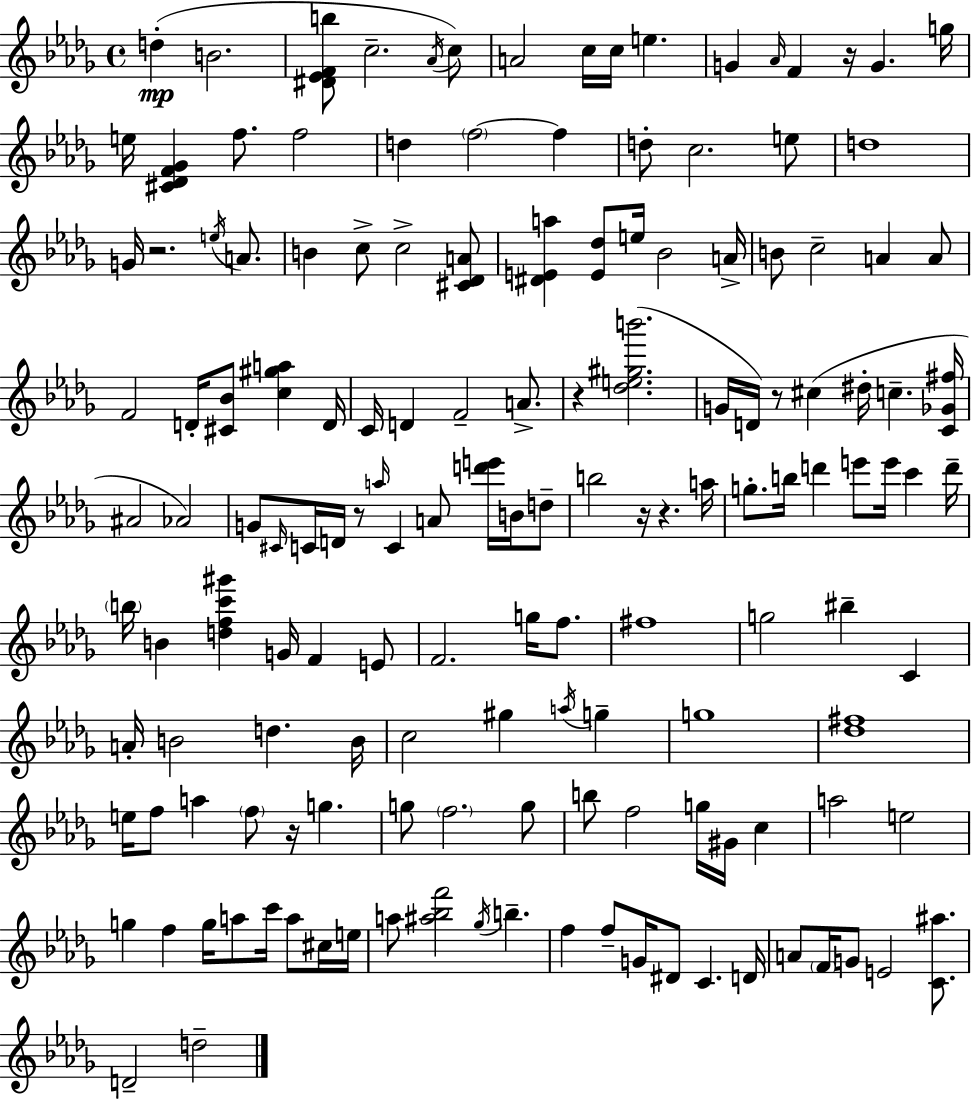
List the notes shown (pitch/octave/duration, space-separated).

D5/q B4/h. [D#4,Eb4,F4,B5]/e C5/h. {Ab4/s} C5/e A4/h C5/s C5/s E5/q. G4/q {Ab4/s} F4/q R/s G4/q. G5/s E5/s [C#4,Db4,F4,Gb4]/q F5/e. F5/h D5/q F5/h F5/q D5/e C5/h. E5/e D5/w G4/s R/h. {E5/s} A4/e. B4/q C5/e C5/h [C#4,Db4,A4]/e [D#4,E4,A5]/q [E4,Db5]/e E5/s Bb4/h A4/s B4/e C5/h A4/q A4/e F4/h D4/s [C#4,Bb4]/e [C5,G#5,A5]/q D4/s C4/s D4/q F4/h A4/e. R/q [Db5,E5,G#5,B6]/h. G4/s D4/s R/e C#5/q D#5/s C5/q. [C4,Gb4,F#5]/s A#4/h Ab4/h G4/e {C#4/s} C4/s D4/s R/e {A5/s} C4/q A4/e [D6,E6]/s B4/s D5/e B5/h R/s R/q. A5/s G5/e. B5/s D6/q E6/e E6/s C6/q D6/s B5/s B4/q [D5,F5,C6,G#6]/q G4/s F4/q E4/e F4/h. G5/s F5/e. F#5/w G5/h B#5/q C4/q A4/s B4/h D5/q. B4/s C5/h G#5/q {A5/s} G5/q G5/w [Db5,F#5]/w E5/s F5/e A5/q F5/e R/s G5/q. G5/e F5/h. G5/e B5/e F5/h G5/s G#4/s C5/q A5/h E5/h G5/q F5/q G5/s A5/e C6/s A5/e C#5/s E5/s A5/e [A#5,Bb5,F6]/h {Gb5/s} B5/q. F5/q F5/e G4/s D#4/e C4/q. D4/s A4/e F4/s G4/e E4/h [C4,A#5]/e. D4/h D5/h